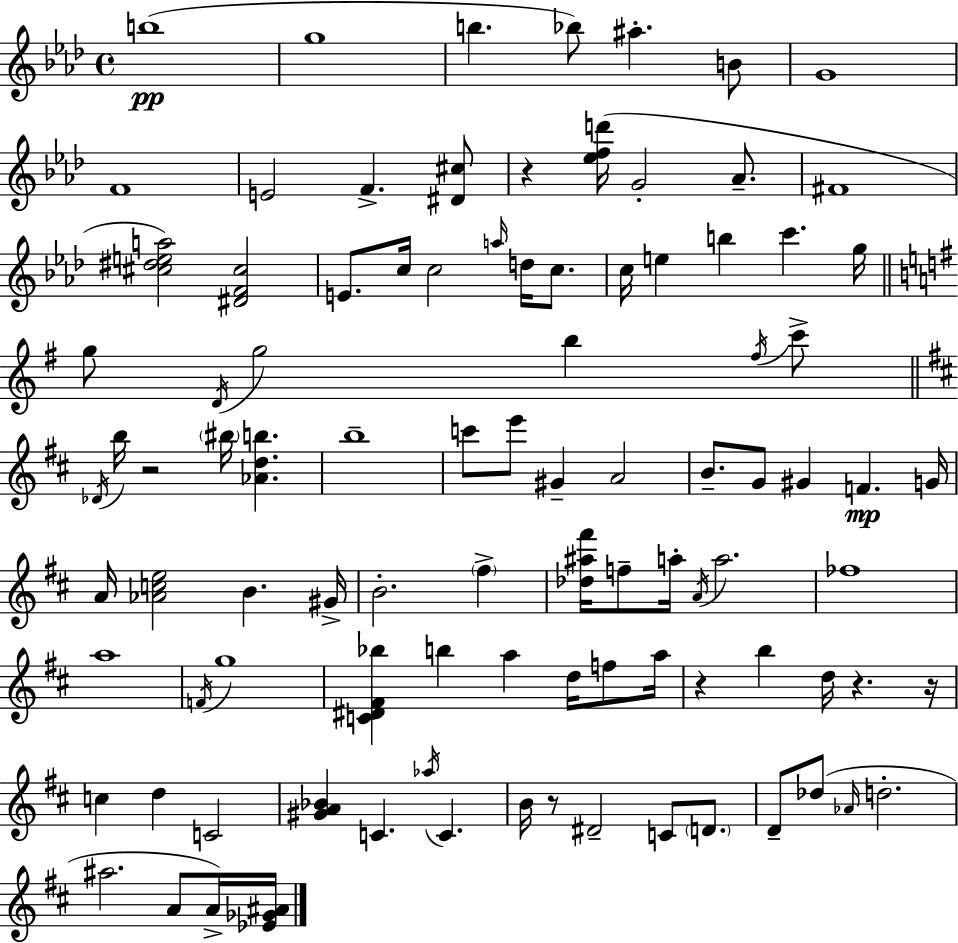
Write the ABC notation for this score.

X:1
T:
M:C
L:1/8
K:Fm
(!pp!=b8 | g8 | =b3 _b) .^a3 =B | G8 |
F8 | =E4 !accent!F3 [^D^c] | z2 ([ef=d']/2 .G4 !tenuto!A3/2 | ^F8 |
[^c^d=e=a]4) [^DF^c]4 | =E3/2 c/2 c4 {=a/2} =d/2 c3/2 | c/2 =e2 =b2 c'3 g/2 ||
K:Em
g {/D/2} g4 b2 {/f/2} !accent!c' ||
K:Bm
{/_D/2} b/2 z4 ^b/2 [_A=d=b]3 | !tenuto!b8 | =c' e' !tenuto!^G2 A4 | !tenuto!B3/2 G ^G2 !mp!=F3 =G/2 |
A/2 [_A=ce]4 B3 !accent!^G/2 | .B6 !accent!f2 | [_d^af']/2 !tenuto!=f .=a/2 {/=A/2} =a6 | _f8 |
a8 | {/=F/2} g8 | [=C^DF_b]2 =b2 a2 =d/2 =f a/2 | z2 b2 d/2 z3 z/2 |
=c2 d2 =C4 | [^GA_B]2 =C3 {/_a/2} =C3 | B/2 z !tenuto!^D4 =C =D3/2 | !tenuto!D (_d {_A/2} .=d6 |
^a6 =A !accent!=A/2) [_E_G^A]/2 |]